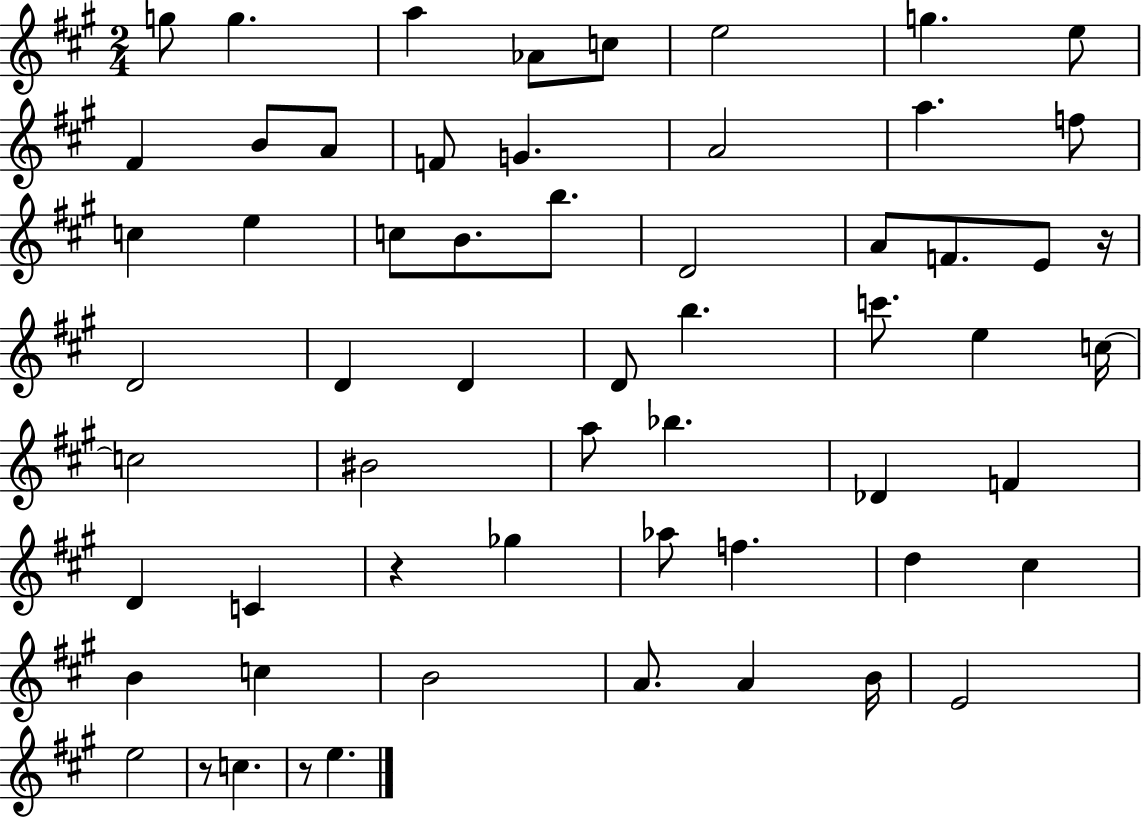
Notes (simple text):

G5/e G5/q. A5/q Ab4/e C5/e E5/h G5/q. E5/e F#4/q B4/e A4/e F4/e G4/q. A4/h A5/q. F5/e C5/q E5/q C5/e B4/e. B5/e. D4/h A4/e F4/e. E4/e R/s D4/h D4/q D4/q D4/e B5/q. C6/e. E5/q C5/s C5/h B#4/h A5/e Bb5/q. Db4/q F4/q D4/q C4/q R/q Gb5/q Ab5/e F5/q. D5/q C#5/q B4/q C5/q B4/h A4/e. A4/q B4/s E4/h E5/h R/e C5/q. R/e E5/q.